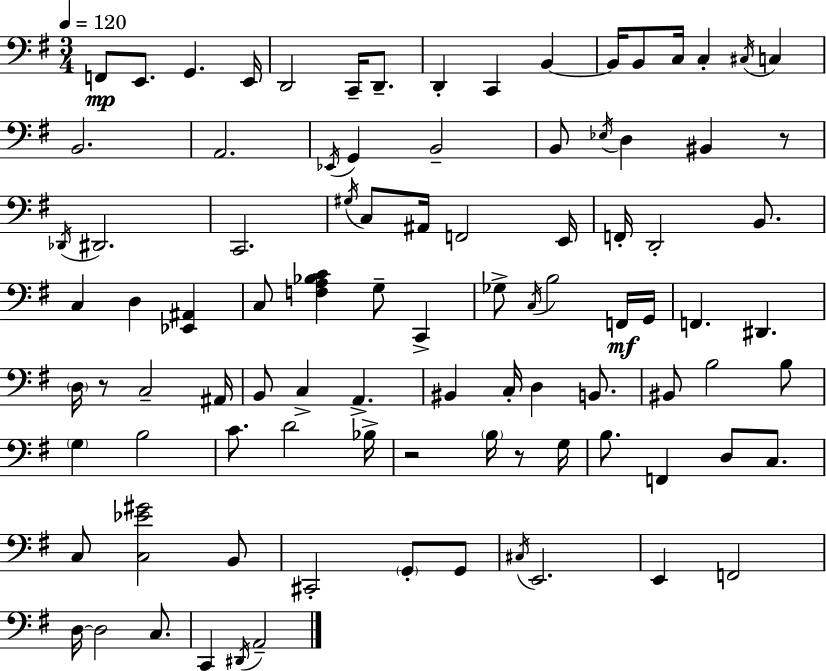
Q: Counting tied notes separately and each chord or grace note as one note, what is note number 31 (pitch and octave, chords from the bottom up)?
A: A#2